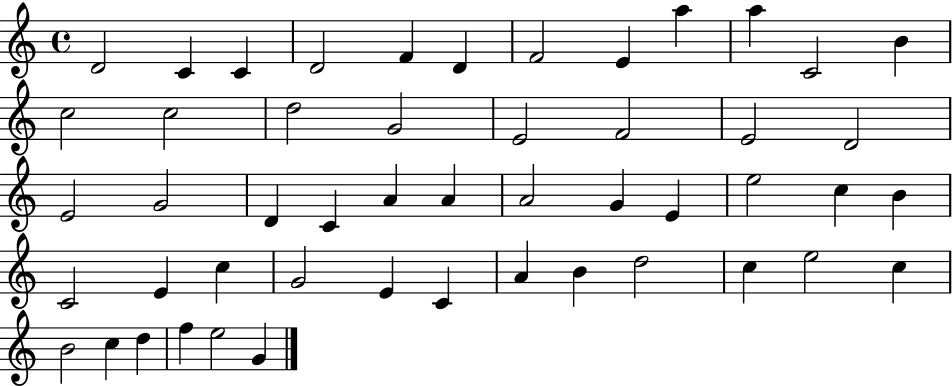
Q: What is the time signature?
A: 4/4